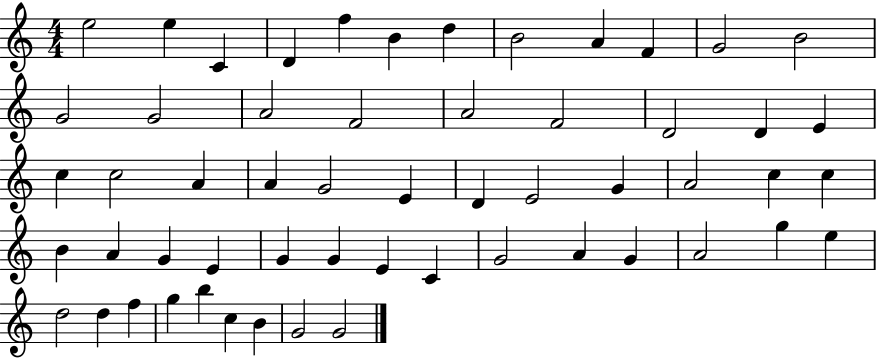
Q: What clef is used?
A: treble